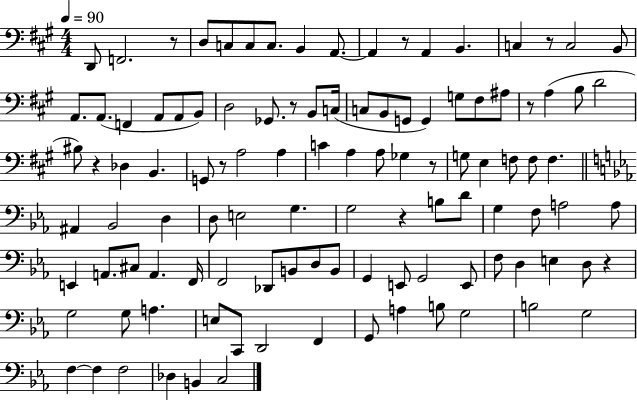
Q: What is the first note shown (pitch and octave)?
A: D2